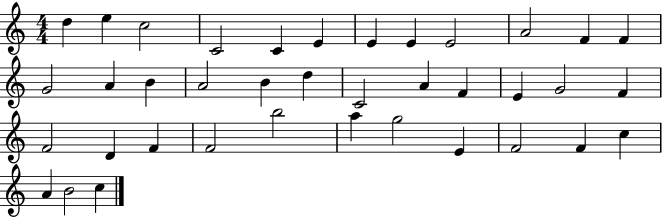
D5/q E5/q C5/h C4/h C4/q E4/q E4/q E4/q E4/h A4/h F4/q F4/q G4/h A4/q B4/q A4/h B4/q D5/q C4/h A4/q F4/q E4/q G4/h F4/q F4/h D4/q F4/q F4/h B5/h A5/q G5/h E4/q F4/h F4/q C5/q A4/q B4/h C5/q